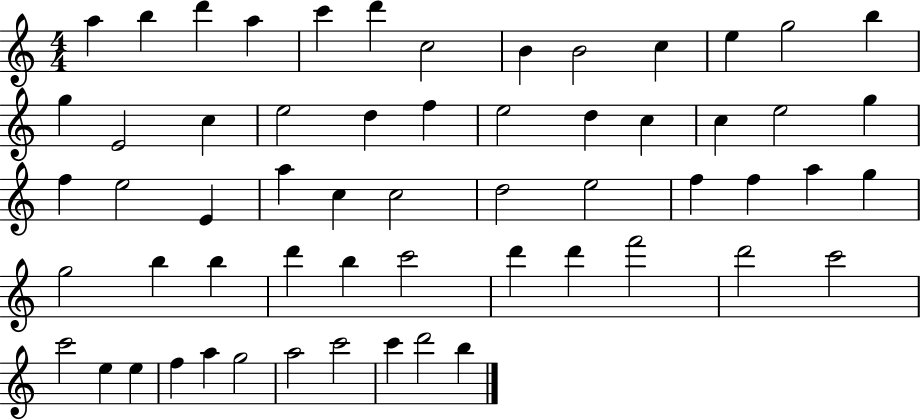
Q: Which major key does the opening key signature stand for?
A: C major